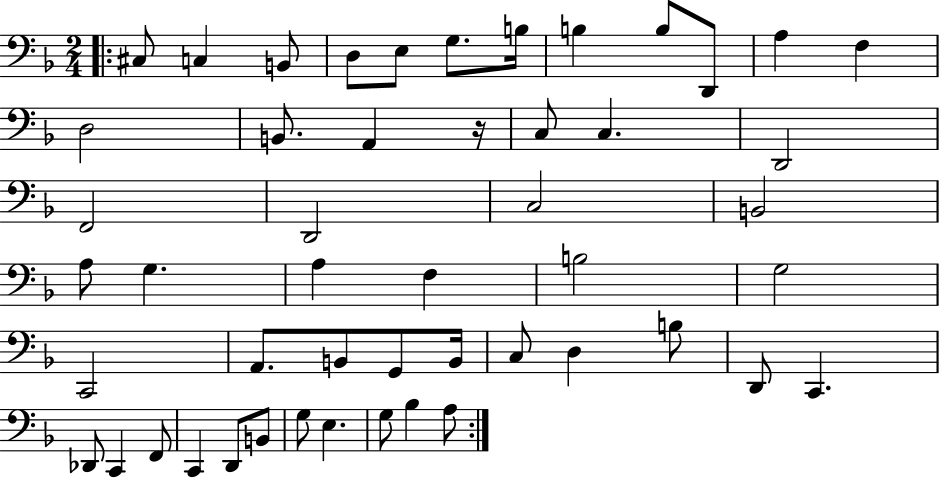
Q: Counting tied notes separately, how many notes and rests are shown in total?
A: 50